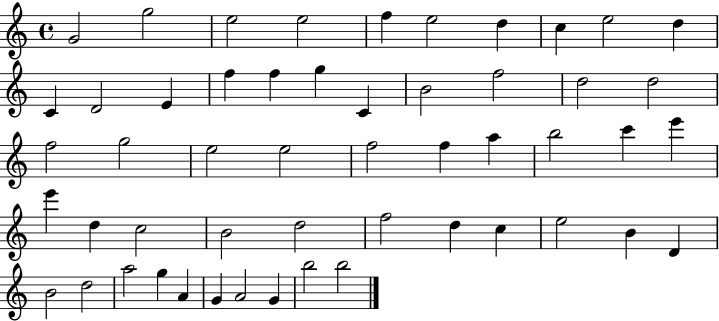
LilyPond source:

{
  \clef treble
  \time 4/4
  \defaultTimeSignature
  \key c \major
  g'2 g''2 | e''2 e''2 | f''4 e''2 d''4 | c''4 e''2 d''4 | \break c'4 d'2 e'4 | f''4 f''4 g''4 c'4 | b'2 f''2 | d''2 d''2 | \break f''2 g''2 | e''2 e''2 | f''2 f''4 a''4 | b''2 c'''4 e'''4 | \break e'''4 d''4 c''2 | b'2 d''2 | f''2 d''4 c''4 | e''2 b'4 d'4 | \break b'2 d''2 | a''2 g''4 a'4 | g'4 a'2 g'4 | b''2 b''2 | \break \bar "|."
}